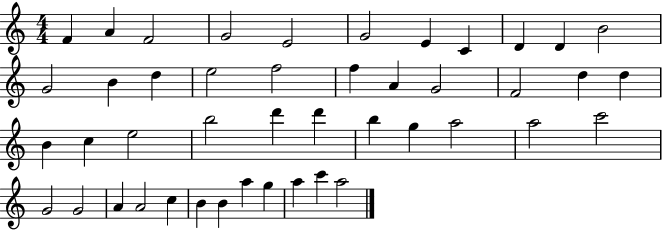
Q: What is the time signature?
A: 4/4